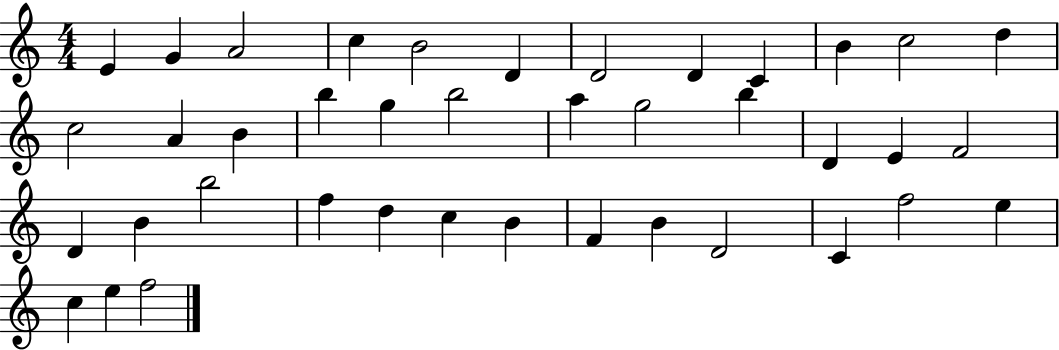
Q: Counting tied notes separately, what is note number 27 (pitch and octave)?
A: B5